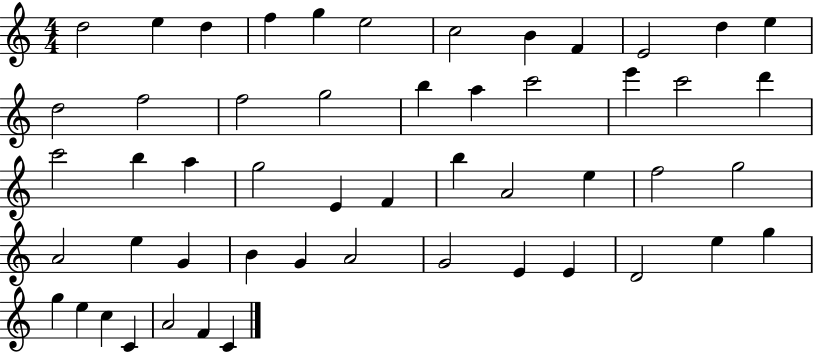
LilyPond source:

{
  \clef treble
  \numericTimeSignature
  \time 4/4
  \key c \major
  d''2 e''4 d''4 | f''4 g''4 e''2 | c''2 b'4 f'4 | e'2 d''4 e''4 | \break d''2 f''2 | f''2 g''2 | b''4 a''4 c'''2 | e'''4 c'''2 d'''4 | \break c'''2 b''4 a''4 | g''2 e'4 f'4 | b''4 a'2 e''4 | f''2 g''2 | \break a'2 e''4 g'4 | b'4 g'4 a'2 | g'2 e'4 e'4 | d'2 e''4 g''4 | \break g''4 e''4 c''4 c'4 | a'2 f'4 c'4 | \bar "|."
}